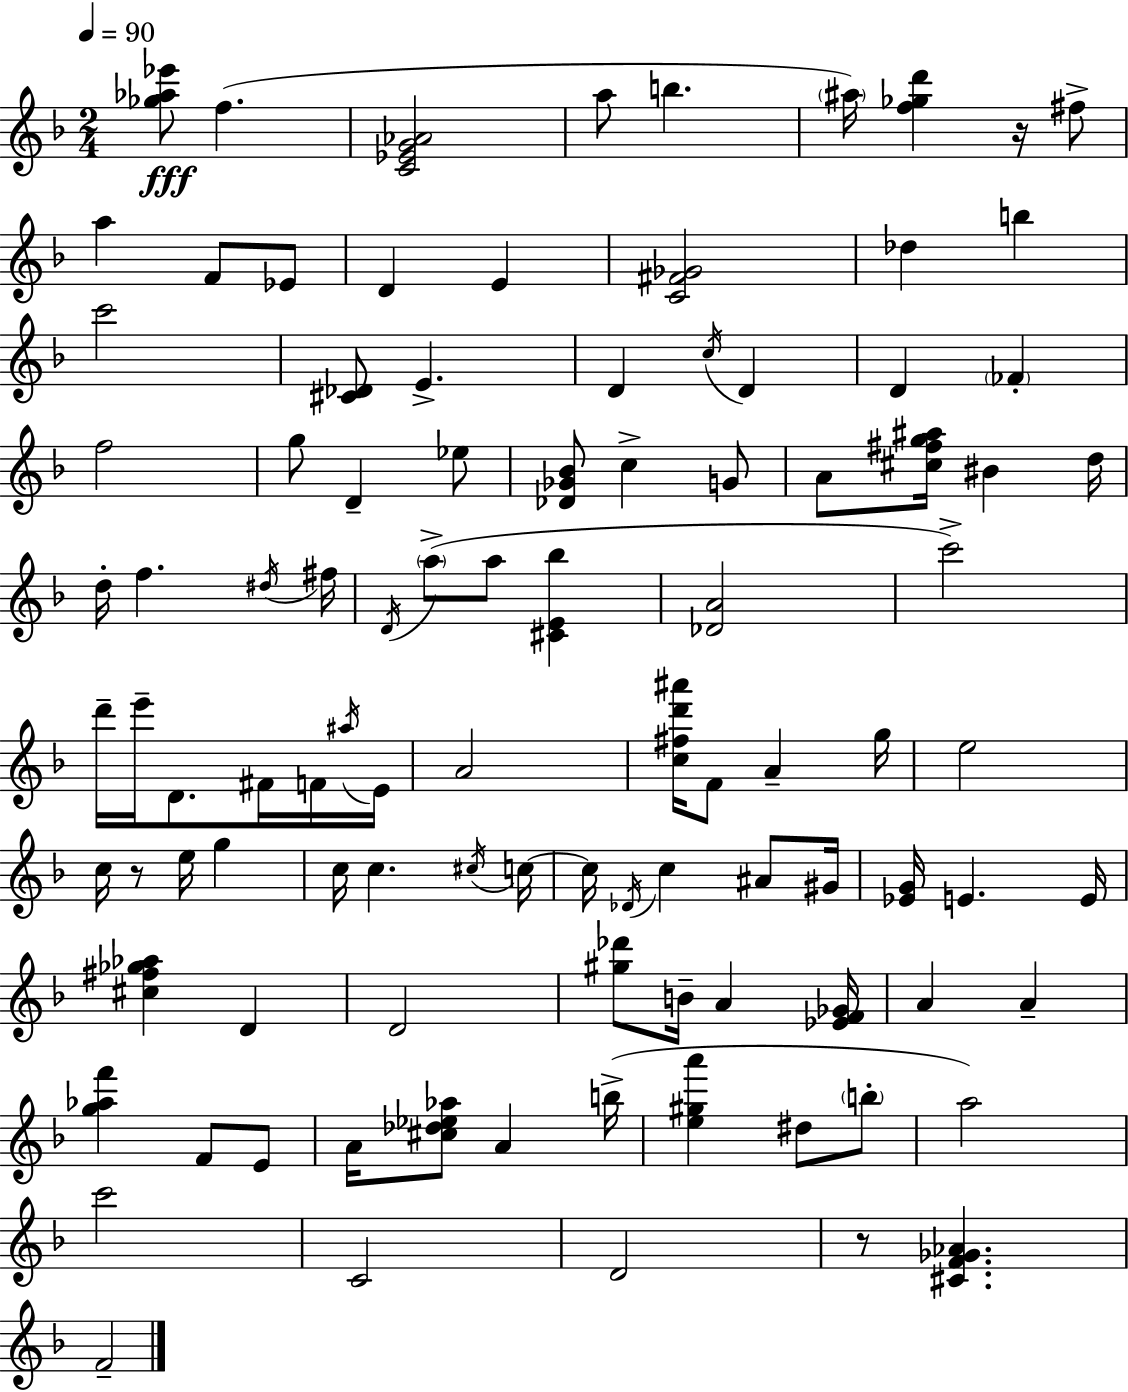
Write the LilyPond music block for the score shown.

{
  \clef treble
  \numericTimeSignature
  \time 2/4
  \key d \minor
  \tempo 4 = 90
  <ges'' aes'' ees'''>8\fff f''4.( | <c' ees' g' aes'>2 | a''8 b''4. | \parenthesize ais''16) <f'' ges'' d'''>4 r16 fis''8-> | \break a''4 f'8 ees'8 | d'4 e'4 | <c' fis' ges'>2 | des''4 b''4 | \break c'''2 | <cis' des'>8 e'4.-> | d'4 \acciaccatura { c''16 } d'4 | d'4 \parenthesize fes'4-. | \break f''2 | g''8 d'4-- ees''8 | <des' ges' bes'>8 c''4-> g'8 | a'8 <cis'' fis'' g'' ais''>16 bis'4 d''16 | \break d''16-. f''4. \acciaccatura { dis''16 } fis''16 | \acciaccatura { d'16 } \parenthesize a''8->( a''8 <cis' e' bes''>4 | <des' a'>2 | c'''2->) | \break d'''16-- e'''16-- d'8. fis'16 f'16 \acciaccatura { ais''16 } e'16 | a'2 | <c'' fis'' d''' ais'''>16 f'8 a'4-- g''16 | e''2 | \break c''16 r8 e''16 g''4 | c''16 c''4. \acciaccatura { cis''16 } c''16~ | c''16 \acciaccatura { des'16 } c''4 ais'8 gis'16 | <ees' g'>16 e'4. e'16 | \break <cis'' fis'' ges'' aes''>4 d'4 | d'2 | <gis'' des'''>8 b'16-- a'4 <ees' f' ges'>16 | a'4 a'4-- | \break <g'' aes'' f'''>4 f'8 e'8 | a'16 <cis'' des'' ees'' aes''>8 a'4 b''16->( | <e'' gis'' a'''>4 dis''8 \parenthesize b''8-. | a''2) | \break c'''2 | c'2 | d'2 | r8 <cis' f' ges' aes'>4. | \break f'2-- | \bar "|."
}